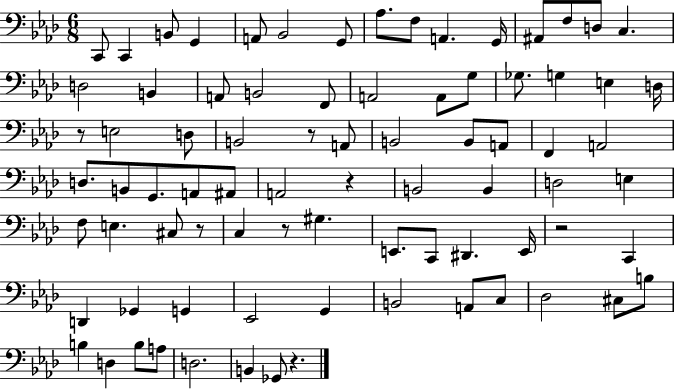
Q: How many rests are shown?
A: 7